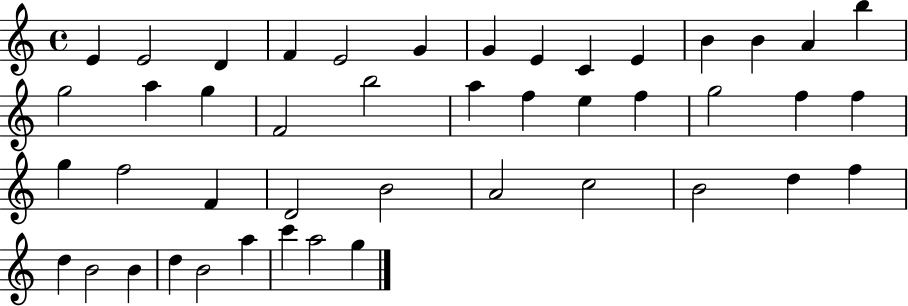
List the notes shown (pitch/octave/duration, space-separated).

E4/q E4/h D4/q F4/q E4/h G4/q G4/q E4/q C4/q E4/q B4/q B4/q A4/q B5/q G5/h A5/q G5/q F4/h B5/h A5/q F5/q E5/q F5/q G5/h F5/q F5/q G5/q F5/h F4/q D4/h B4/h A4/h C5/h B4/h D5/q F5/q D5/q B4/h B4/q D5/q B4/h A5/q C6/q A5/h G5/q